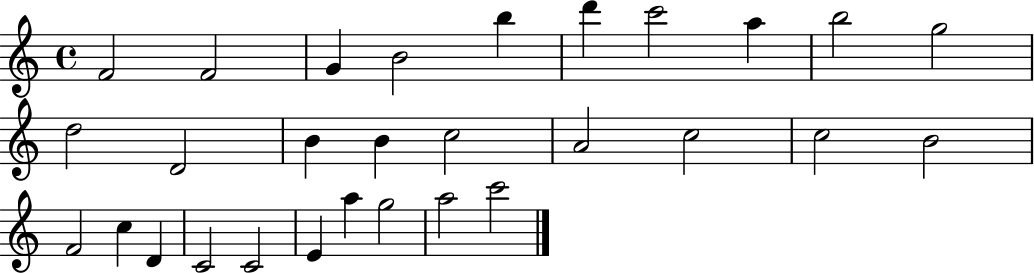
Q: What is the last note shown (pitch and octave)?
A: C6